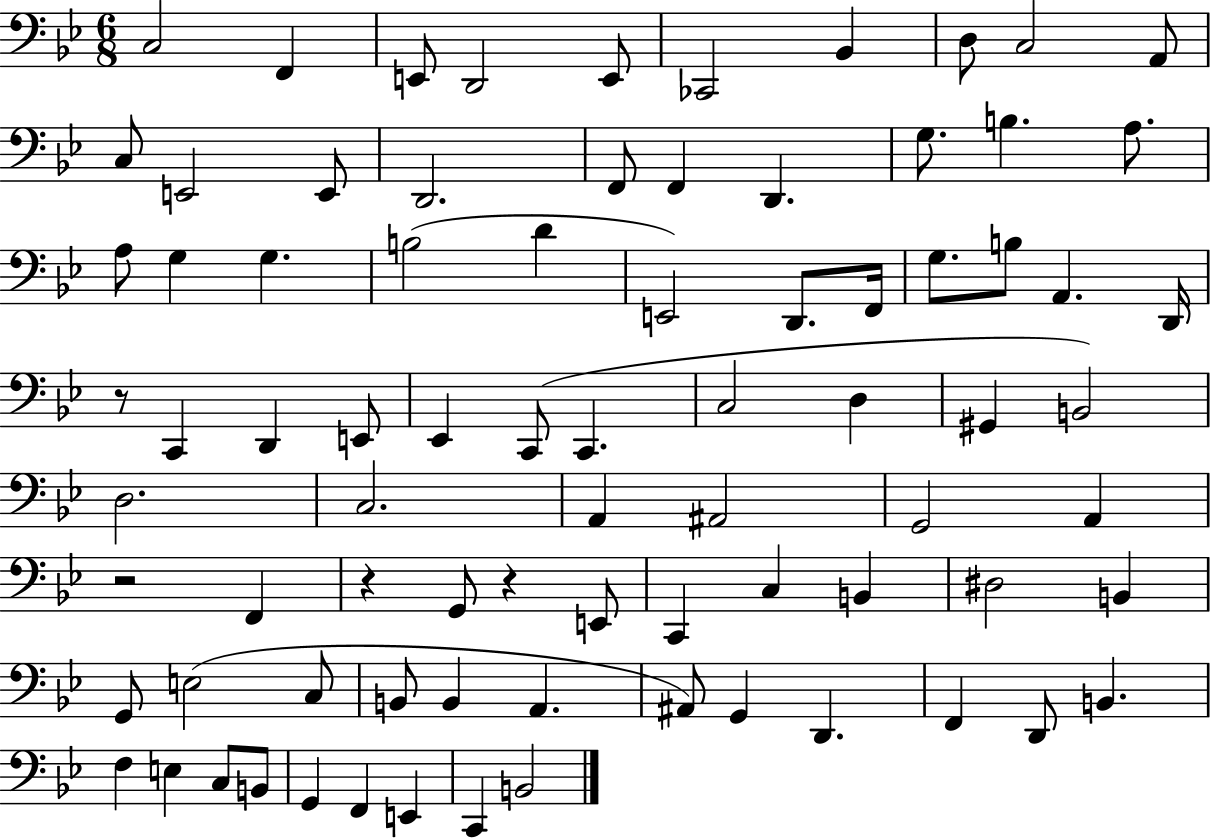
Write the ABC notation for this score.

X:1
T:
M:6/8
L:1/8
K:Bb clef=bass
C,4 F,,2 | =E,, D,,4 =E,, | _C,,4 B,,2 | D, C,4 A,, |
C, =E,,4 =E,, | D,,6 | F,, F,,2 D,,3 | G,3/2 =B,3 A,3/2 |
A, G,2 G,3 | (=B,4 D2 | =E,,4) D,,3/2 F,,/2 | G,3/2 =B, A,,3 D,,/2 |
z C,,2 D,,2 =E,, | E,,2 (C,, C,,3 | C,4 D,2 | ^G,,2 =B,,4) |
D,6 | C,6 | A,,2 ^A,,4 | G,,4 A,,2 |
z4 F,,2 | z2 G,, z2 =E,, | C,,2 C,2 =B,,2 | ^D,4 =B,,2 |
G,, (=E,4 C, | =B,, =B,,2 A,,3 | ^A,,) G,,2 D,,3 | F,,2 D,, =B,,3 |
F,2 =E,2 C, =B,, | G,,2 F,,2 =E,,2 | C,,2 =B,,4 |]